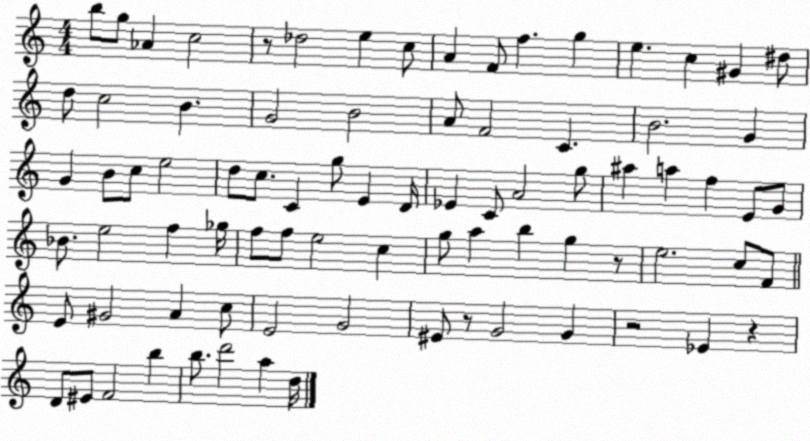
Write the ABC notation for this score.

X:1
T:
M:4/4
L:1/8
K:C
b g _A2 c4 | z _d4 e2 c | A2 F f3 g2 | e3 c2 ^G2 ^d |
d c4 B3 | G4 B4 | A F4 C3 | B6 G2 |
G2 B c e4 | d c3/2 C2 g E2 D/2 | _E2 C A4 g | ^a2 =a2 f2 E G |
_B3/2 e4 f2 _g/2 | f f e4 c2 | g a2 b2 g2 z | e6 c F ||
K:Am
E ^G4 A2 c | E4 G4 | ^E z G4 G2 | z4 _E2 z2 |
D ^E F4 b2 | b3/2 d'4 a2 d/2 |]